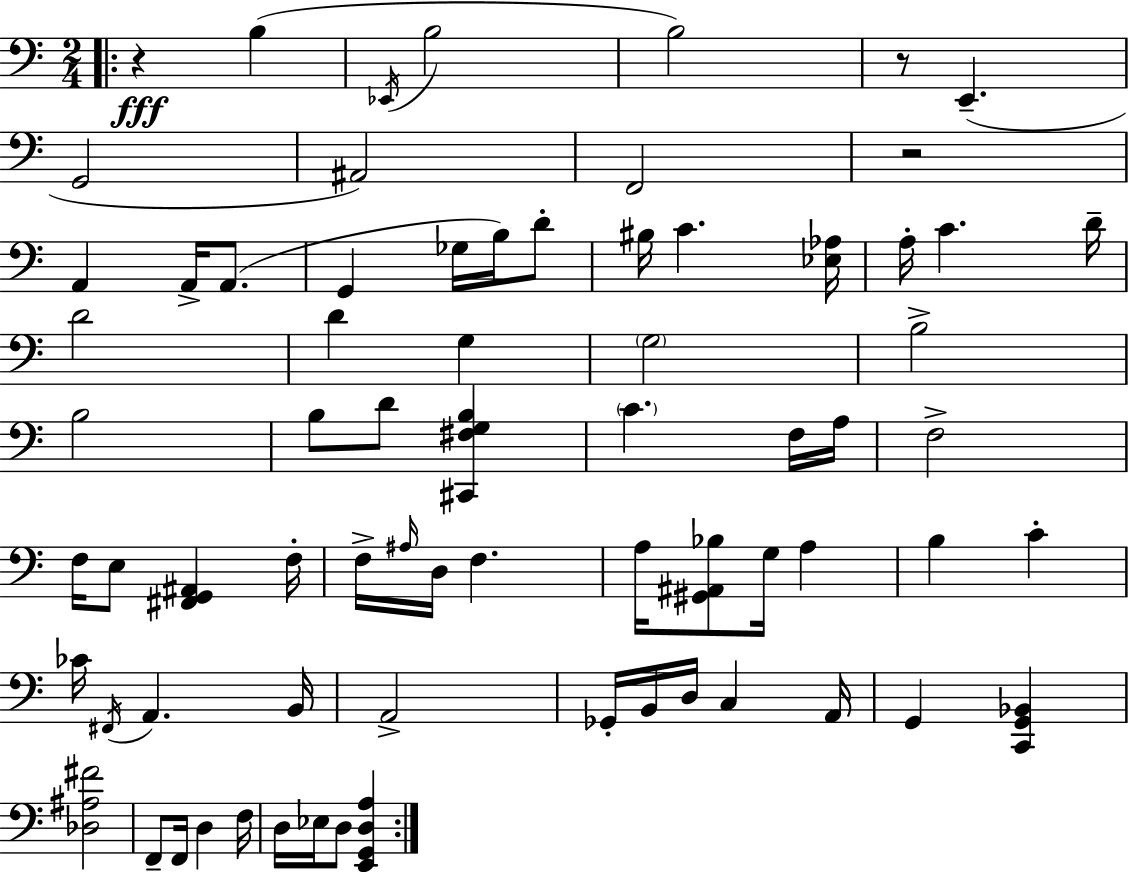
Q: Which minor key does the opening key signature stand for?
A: A minor